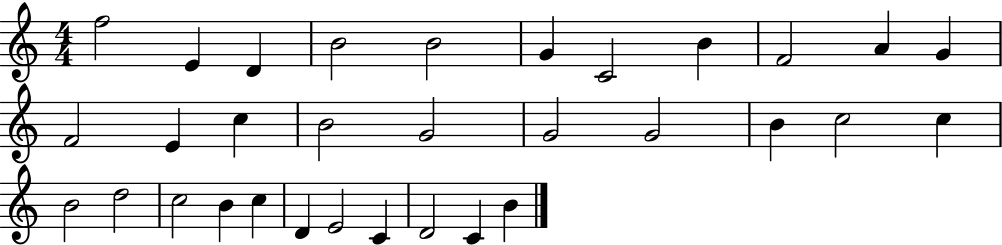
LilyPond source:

{
  \clef treble
  \numericTimeSignature
  \time 4/4
  \key c \major
  f''2 e'4 d'4 | b'2 b'2 | g'4 c'2 b'4 | f'2 a'4 g'4 | \break f'2 e'4 c''4 | b'2 g'2 | g'2 g'2 | b'4 c''2 c''4 | \break b'2 d''2 | c''2 b'4 c''4 | d'4 e'2 c'4 | d'2 c'4 b'4 | \break \bar "|."
}